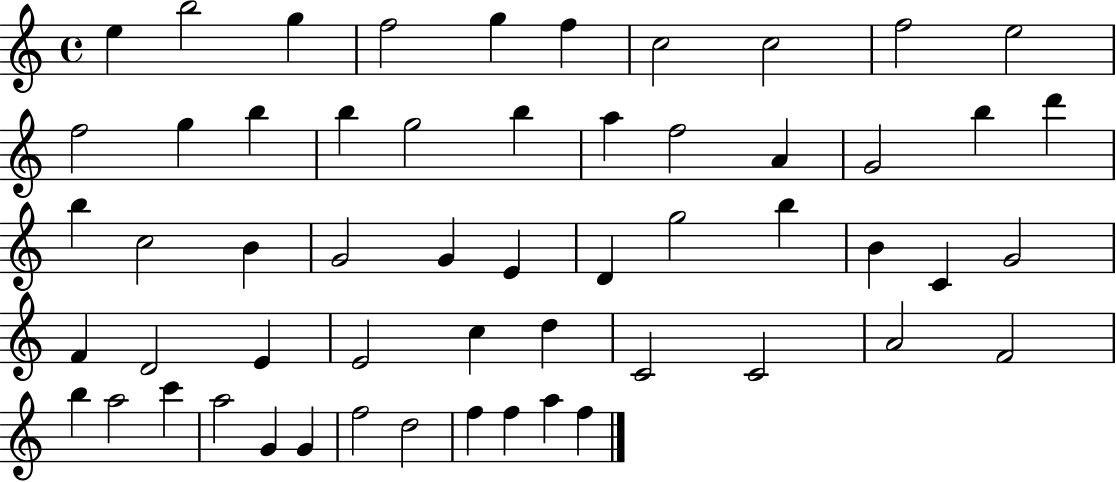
{
  \clef treble
  \time 4/4
  \defaultTimeSignature
  \key c \major
  e''4 b''2 g''4 | f''2 g''4 f''4 | c''2 c''2 | f''2 e''2 | \break f''2 g''4 b''4 | b''4 g''2 b''4 | a''4 f''2 a'4 | g'2 b''4 d'''4 | \break b''4 c''2 b'4 | g'2 g'4 e'4 | d'4 g''2 b''4 | b'4 c'4 g'2 | \break f'4 d'2 e'4 | e'2 c''4 d''4 | c'2 c'2 | a'2 f'2 | \break b''4 a''2 c'''4 | a''2 g'4 g'4 | f''2 d''2 | f''4 f''4 a''4 f''4 | \break \bar "|."
}